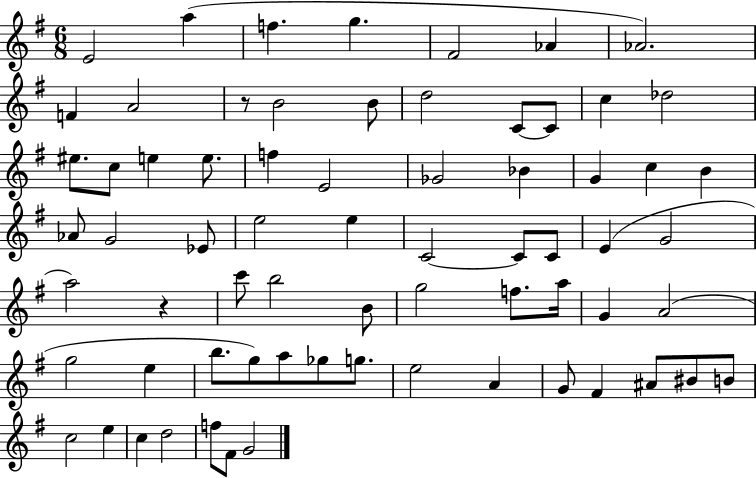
X:1
T:
M:6/8
L:1/8
K:G
E4 (a2 | =f3 g3 | F4 _A2 | _A6) |
=F2 A4 | z B4 B | d4 C- C | c2 _d4 |
^e3/2 c =e2 =e3/2 | =f2 E4 | _G4 _B2 | G2 c2 B2 |
_A G4 _E | e4 e2 | C4- C C | (E2 G4 |
a4) z2 | c' b4 B | g4 =f3/2 a/2 | G2 (A4 |
g4 e2 | b3/2 g) a _g =g3/2 | e4 A2 | G F2 ^A ^B =B |
c4 e2 | c2 d4 | =f ^F G4 |]